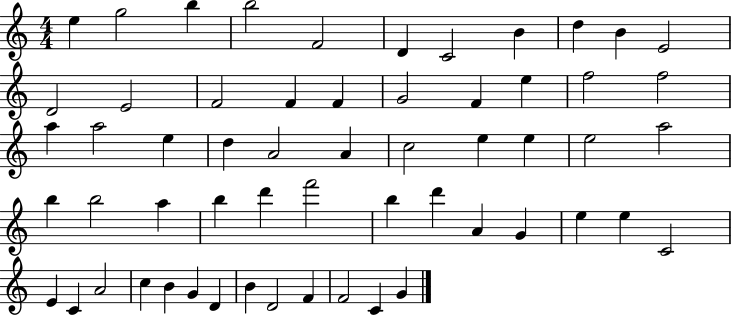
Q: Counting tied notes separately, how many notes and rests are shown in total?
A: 58